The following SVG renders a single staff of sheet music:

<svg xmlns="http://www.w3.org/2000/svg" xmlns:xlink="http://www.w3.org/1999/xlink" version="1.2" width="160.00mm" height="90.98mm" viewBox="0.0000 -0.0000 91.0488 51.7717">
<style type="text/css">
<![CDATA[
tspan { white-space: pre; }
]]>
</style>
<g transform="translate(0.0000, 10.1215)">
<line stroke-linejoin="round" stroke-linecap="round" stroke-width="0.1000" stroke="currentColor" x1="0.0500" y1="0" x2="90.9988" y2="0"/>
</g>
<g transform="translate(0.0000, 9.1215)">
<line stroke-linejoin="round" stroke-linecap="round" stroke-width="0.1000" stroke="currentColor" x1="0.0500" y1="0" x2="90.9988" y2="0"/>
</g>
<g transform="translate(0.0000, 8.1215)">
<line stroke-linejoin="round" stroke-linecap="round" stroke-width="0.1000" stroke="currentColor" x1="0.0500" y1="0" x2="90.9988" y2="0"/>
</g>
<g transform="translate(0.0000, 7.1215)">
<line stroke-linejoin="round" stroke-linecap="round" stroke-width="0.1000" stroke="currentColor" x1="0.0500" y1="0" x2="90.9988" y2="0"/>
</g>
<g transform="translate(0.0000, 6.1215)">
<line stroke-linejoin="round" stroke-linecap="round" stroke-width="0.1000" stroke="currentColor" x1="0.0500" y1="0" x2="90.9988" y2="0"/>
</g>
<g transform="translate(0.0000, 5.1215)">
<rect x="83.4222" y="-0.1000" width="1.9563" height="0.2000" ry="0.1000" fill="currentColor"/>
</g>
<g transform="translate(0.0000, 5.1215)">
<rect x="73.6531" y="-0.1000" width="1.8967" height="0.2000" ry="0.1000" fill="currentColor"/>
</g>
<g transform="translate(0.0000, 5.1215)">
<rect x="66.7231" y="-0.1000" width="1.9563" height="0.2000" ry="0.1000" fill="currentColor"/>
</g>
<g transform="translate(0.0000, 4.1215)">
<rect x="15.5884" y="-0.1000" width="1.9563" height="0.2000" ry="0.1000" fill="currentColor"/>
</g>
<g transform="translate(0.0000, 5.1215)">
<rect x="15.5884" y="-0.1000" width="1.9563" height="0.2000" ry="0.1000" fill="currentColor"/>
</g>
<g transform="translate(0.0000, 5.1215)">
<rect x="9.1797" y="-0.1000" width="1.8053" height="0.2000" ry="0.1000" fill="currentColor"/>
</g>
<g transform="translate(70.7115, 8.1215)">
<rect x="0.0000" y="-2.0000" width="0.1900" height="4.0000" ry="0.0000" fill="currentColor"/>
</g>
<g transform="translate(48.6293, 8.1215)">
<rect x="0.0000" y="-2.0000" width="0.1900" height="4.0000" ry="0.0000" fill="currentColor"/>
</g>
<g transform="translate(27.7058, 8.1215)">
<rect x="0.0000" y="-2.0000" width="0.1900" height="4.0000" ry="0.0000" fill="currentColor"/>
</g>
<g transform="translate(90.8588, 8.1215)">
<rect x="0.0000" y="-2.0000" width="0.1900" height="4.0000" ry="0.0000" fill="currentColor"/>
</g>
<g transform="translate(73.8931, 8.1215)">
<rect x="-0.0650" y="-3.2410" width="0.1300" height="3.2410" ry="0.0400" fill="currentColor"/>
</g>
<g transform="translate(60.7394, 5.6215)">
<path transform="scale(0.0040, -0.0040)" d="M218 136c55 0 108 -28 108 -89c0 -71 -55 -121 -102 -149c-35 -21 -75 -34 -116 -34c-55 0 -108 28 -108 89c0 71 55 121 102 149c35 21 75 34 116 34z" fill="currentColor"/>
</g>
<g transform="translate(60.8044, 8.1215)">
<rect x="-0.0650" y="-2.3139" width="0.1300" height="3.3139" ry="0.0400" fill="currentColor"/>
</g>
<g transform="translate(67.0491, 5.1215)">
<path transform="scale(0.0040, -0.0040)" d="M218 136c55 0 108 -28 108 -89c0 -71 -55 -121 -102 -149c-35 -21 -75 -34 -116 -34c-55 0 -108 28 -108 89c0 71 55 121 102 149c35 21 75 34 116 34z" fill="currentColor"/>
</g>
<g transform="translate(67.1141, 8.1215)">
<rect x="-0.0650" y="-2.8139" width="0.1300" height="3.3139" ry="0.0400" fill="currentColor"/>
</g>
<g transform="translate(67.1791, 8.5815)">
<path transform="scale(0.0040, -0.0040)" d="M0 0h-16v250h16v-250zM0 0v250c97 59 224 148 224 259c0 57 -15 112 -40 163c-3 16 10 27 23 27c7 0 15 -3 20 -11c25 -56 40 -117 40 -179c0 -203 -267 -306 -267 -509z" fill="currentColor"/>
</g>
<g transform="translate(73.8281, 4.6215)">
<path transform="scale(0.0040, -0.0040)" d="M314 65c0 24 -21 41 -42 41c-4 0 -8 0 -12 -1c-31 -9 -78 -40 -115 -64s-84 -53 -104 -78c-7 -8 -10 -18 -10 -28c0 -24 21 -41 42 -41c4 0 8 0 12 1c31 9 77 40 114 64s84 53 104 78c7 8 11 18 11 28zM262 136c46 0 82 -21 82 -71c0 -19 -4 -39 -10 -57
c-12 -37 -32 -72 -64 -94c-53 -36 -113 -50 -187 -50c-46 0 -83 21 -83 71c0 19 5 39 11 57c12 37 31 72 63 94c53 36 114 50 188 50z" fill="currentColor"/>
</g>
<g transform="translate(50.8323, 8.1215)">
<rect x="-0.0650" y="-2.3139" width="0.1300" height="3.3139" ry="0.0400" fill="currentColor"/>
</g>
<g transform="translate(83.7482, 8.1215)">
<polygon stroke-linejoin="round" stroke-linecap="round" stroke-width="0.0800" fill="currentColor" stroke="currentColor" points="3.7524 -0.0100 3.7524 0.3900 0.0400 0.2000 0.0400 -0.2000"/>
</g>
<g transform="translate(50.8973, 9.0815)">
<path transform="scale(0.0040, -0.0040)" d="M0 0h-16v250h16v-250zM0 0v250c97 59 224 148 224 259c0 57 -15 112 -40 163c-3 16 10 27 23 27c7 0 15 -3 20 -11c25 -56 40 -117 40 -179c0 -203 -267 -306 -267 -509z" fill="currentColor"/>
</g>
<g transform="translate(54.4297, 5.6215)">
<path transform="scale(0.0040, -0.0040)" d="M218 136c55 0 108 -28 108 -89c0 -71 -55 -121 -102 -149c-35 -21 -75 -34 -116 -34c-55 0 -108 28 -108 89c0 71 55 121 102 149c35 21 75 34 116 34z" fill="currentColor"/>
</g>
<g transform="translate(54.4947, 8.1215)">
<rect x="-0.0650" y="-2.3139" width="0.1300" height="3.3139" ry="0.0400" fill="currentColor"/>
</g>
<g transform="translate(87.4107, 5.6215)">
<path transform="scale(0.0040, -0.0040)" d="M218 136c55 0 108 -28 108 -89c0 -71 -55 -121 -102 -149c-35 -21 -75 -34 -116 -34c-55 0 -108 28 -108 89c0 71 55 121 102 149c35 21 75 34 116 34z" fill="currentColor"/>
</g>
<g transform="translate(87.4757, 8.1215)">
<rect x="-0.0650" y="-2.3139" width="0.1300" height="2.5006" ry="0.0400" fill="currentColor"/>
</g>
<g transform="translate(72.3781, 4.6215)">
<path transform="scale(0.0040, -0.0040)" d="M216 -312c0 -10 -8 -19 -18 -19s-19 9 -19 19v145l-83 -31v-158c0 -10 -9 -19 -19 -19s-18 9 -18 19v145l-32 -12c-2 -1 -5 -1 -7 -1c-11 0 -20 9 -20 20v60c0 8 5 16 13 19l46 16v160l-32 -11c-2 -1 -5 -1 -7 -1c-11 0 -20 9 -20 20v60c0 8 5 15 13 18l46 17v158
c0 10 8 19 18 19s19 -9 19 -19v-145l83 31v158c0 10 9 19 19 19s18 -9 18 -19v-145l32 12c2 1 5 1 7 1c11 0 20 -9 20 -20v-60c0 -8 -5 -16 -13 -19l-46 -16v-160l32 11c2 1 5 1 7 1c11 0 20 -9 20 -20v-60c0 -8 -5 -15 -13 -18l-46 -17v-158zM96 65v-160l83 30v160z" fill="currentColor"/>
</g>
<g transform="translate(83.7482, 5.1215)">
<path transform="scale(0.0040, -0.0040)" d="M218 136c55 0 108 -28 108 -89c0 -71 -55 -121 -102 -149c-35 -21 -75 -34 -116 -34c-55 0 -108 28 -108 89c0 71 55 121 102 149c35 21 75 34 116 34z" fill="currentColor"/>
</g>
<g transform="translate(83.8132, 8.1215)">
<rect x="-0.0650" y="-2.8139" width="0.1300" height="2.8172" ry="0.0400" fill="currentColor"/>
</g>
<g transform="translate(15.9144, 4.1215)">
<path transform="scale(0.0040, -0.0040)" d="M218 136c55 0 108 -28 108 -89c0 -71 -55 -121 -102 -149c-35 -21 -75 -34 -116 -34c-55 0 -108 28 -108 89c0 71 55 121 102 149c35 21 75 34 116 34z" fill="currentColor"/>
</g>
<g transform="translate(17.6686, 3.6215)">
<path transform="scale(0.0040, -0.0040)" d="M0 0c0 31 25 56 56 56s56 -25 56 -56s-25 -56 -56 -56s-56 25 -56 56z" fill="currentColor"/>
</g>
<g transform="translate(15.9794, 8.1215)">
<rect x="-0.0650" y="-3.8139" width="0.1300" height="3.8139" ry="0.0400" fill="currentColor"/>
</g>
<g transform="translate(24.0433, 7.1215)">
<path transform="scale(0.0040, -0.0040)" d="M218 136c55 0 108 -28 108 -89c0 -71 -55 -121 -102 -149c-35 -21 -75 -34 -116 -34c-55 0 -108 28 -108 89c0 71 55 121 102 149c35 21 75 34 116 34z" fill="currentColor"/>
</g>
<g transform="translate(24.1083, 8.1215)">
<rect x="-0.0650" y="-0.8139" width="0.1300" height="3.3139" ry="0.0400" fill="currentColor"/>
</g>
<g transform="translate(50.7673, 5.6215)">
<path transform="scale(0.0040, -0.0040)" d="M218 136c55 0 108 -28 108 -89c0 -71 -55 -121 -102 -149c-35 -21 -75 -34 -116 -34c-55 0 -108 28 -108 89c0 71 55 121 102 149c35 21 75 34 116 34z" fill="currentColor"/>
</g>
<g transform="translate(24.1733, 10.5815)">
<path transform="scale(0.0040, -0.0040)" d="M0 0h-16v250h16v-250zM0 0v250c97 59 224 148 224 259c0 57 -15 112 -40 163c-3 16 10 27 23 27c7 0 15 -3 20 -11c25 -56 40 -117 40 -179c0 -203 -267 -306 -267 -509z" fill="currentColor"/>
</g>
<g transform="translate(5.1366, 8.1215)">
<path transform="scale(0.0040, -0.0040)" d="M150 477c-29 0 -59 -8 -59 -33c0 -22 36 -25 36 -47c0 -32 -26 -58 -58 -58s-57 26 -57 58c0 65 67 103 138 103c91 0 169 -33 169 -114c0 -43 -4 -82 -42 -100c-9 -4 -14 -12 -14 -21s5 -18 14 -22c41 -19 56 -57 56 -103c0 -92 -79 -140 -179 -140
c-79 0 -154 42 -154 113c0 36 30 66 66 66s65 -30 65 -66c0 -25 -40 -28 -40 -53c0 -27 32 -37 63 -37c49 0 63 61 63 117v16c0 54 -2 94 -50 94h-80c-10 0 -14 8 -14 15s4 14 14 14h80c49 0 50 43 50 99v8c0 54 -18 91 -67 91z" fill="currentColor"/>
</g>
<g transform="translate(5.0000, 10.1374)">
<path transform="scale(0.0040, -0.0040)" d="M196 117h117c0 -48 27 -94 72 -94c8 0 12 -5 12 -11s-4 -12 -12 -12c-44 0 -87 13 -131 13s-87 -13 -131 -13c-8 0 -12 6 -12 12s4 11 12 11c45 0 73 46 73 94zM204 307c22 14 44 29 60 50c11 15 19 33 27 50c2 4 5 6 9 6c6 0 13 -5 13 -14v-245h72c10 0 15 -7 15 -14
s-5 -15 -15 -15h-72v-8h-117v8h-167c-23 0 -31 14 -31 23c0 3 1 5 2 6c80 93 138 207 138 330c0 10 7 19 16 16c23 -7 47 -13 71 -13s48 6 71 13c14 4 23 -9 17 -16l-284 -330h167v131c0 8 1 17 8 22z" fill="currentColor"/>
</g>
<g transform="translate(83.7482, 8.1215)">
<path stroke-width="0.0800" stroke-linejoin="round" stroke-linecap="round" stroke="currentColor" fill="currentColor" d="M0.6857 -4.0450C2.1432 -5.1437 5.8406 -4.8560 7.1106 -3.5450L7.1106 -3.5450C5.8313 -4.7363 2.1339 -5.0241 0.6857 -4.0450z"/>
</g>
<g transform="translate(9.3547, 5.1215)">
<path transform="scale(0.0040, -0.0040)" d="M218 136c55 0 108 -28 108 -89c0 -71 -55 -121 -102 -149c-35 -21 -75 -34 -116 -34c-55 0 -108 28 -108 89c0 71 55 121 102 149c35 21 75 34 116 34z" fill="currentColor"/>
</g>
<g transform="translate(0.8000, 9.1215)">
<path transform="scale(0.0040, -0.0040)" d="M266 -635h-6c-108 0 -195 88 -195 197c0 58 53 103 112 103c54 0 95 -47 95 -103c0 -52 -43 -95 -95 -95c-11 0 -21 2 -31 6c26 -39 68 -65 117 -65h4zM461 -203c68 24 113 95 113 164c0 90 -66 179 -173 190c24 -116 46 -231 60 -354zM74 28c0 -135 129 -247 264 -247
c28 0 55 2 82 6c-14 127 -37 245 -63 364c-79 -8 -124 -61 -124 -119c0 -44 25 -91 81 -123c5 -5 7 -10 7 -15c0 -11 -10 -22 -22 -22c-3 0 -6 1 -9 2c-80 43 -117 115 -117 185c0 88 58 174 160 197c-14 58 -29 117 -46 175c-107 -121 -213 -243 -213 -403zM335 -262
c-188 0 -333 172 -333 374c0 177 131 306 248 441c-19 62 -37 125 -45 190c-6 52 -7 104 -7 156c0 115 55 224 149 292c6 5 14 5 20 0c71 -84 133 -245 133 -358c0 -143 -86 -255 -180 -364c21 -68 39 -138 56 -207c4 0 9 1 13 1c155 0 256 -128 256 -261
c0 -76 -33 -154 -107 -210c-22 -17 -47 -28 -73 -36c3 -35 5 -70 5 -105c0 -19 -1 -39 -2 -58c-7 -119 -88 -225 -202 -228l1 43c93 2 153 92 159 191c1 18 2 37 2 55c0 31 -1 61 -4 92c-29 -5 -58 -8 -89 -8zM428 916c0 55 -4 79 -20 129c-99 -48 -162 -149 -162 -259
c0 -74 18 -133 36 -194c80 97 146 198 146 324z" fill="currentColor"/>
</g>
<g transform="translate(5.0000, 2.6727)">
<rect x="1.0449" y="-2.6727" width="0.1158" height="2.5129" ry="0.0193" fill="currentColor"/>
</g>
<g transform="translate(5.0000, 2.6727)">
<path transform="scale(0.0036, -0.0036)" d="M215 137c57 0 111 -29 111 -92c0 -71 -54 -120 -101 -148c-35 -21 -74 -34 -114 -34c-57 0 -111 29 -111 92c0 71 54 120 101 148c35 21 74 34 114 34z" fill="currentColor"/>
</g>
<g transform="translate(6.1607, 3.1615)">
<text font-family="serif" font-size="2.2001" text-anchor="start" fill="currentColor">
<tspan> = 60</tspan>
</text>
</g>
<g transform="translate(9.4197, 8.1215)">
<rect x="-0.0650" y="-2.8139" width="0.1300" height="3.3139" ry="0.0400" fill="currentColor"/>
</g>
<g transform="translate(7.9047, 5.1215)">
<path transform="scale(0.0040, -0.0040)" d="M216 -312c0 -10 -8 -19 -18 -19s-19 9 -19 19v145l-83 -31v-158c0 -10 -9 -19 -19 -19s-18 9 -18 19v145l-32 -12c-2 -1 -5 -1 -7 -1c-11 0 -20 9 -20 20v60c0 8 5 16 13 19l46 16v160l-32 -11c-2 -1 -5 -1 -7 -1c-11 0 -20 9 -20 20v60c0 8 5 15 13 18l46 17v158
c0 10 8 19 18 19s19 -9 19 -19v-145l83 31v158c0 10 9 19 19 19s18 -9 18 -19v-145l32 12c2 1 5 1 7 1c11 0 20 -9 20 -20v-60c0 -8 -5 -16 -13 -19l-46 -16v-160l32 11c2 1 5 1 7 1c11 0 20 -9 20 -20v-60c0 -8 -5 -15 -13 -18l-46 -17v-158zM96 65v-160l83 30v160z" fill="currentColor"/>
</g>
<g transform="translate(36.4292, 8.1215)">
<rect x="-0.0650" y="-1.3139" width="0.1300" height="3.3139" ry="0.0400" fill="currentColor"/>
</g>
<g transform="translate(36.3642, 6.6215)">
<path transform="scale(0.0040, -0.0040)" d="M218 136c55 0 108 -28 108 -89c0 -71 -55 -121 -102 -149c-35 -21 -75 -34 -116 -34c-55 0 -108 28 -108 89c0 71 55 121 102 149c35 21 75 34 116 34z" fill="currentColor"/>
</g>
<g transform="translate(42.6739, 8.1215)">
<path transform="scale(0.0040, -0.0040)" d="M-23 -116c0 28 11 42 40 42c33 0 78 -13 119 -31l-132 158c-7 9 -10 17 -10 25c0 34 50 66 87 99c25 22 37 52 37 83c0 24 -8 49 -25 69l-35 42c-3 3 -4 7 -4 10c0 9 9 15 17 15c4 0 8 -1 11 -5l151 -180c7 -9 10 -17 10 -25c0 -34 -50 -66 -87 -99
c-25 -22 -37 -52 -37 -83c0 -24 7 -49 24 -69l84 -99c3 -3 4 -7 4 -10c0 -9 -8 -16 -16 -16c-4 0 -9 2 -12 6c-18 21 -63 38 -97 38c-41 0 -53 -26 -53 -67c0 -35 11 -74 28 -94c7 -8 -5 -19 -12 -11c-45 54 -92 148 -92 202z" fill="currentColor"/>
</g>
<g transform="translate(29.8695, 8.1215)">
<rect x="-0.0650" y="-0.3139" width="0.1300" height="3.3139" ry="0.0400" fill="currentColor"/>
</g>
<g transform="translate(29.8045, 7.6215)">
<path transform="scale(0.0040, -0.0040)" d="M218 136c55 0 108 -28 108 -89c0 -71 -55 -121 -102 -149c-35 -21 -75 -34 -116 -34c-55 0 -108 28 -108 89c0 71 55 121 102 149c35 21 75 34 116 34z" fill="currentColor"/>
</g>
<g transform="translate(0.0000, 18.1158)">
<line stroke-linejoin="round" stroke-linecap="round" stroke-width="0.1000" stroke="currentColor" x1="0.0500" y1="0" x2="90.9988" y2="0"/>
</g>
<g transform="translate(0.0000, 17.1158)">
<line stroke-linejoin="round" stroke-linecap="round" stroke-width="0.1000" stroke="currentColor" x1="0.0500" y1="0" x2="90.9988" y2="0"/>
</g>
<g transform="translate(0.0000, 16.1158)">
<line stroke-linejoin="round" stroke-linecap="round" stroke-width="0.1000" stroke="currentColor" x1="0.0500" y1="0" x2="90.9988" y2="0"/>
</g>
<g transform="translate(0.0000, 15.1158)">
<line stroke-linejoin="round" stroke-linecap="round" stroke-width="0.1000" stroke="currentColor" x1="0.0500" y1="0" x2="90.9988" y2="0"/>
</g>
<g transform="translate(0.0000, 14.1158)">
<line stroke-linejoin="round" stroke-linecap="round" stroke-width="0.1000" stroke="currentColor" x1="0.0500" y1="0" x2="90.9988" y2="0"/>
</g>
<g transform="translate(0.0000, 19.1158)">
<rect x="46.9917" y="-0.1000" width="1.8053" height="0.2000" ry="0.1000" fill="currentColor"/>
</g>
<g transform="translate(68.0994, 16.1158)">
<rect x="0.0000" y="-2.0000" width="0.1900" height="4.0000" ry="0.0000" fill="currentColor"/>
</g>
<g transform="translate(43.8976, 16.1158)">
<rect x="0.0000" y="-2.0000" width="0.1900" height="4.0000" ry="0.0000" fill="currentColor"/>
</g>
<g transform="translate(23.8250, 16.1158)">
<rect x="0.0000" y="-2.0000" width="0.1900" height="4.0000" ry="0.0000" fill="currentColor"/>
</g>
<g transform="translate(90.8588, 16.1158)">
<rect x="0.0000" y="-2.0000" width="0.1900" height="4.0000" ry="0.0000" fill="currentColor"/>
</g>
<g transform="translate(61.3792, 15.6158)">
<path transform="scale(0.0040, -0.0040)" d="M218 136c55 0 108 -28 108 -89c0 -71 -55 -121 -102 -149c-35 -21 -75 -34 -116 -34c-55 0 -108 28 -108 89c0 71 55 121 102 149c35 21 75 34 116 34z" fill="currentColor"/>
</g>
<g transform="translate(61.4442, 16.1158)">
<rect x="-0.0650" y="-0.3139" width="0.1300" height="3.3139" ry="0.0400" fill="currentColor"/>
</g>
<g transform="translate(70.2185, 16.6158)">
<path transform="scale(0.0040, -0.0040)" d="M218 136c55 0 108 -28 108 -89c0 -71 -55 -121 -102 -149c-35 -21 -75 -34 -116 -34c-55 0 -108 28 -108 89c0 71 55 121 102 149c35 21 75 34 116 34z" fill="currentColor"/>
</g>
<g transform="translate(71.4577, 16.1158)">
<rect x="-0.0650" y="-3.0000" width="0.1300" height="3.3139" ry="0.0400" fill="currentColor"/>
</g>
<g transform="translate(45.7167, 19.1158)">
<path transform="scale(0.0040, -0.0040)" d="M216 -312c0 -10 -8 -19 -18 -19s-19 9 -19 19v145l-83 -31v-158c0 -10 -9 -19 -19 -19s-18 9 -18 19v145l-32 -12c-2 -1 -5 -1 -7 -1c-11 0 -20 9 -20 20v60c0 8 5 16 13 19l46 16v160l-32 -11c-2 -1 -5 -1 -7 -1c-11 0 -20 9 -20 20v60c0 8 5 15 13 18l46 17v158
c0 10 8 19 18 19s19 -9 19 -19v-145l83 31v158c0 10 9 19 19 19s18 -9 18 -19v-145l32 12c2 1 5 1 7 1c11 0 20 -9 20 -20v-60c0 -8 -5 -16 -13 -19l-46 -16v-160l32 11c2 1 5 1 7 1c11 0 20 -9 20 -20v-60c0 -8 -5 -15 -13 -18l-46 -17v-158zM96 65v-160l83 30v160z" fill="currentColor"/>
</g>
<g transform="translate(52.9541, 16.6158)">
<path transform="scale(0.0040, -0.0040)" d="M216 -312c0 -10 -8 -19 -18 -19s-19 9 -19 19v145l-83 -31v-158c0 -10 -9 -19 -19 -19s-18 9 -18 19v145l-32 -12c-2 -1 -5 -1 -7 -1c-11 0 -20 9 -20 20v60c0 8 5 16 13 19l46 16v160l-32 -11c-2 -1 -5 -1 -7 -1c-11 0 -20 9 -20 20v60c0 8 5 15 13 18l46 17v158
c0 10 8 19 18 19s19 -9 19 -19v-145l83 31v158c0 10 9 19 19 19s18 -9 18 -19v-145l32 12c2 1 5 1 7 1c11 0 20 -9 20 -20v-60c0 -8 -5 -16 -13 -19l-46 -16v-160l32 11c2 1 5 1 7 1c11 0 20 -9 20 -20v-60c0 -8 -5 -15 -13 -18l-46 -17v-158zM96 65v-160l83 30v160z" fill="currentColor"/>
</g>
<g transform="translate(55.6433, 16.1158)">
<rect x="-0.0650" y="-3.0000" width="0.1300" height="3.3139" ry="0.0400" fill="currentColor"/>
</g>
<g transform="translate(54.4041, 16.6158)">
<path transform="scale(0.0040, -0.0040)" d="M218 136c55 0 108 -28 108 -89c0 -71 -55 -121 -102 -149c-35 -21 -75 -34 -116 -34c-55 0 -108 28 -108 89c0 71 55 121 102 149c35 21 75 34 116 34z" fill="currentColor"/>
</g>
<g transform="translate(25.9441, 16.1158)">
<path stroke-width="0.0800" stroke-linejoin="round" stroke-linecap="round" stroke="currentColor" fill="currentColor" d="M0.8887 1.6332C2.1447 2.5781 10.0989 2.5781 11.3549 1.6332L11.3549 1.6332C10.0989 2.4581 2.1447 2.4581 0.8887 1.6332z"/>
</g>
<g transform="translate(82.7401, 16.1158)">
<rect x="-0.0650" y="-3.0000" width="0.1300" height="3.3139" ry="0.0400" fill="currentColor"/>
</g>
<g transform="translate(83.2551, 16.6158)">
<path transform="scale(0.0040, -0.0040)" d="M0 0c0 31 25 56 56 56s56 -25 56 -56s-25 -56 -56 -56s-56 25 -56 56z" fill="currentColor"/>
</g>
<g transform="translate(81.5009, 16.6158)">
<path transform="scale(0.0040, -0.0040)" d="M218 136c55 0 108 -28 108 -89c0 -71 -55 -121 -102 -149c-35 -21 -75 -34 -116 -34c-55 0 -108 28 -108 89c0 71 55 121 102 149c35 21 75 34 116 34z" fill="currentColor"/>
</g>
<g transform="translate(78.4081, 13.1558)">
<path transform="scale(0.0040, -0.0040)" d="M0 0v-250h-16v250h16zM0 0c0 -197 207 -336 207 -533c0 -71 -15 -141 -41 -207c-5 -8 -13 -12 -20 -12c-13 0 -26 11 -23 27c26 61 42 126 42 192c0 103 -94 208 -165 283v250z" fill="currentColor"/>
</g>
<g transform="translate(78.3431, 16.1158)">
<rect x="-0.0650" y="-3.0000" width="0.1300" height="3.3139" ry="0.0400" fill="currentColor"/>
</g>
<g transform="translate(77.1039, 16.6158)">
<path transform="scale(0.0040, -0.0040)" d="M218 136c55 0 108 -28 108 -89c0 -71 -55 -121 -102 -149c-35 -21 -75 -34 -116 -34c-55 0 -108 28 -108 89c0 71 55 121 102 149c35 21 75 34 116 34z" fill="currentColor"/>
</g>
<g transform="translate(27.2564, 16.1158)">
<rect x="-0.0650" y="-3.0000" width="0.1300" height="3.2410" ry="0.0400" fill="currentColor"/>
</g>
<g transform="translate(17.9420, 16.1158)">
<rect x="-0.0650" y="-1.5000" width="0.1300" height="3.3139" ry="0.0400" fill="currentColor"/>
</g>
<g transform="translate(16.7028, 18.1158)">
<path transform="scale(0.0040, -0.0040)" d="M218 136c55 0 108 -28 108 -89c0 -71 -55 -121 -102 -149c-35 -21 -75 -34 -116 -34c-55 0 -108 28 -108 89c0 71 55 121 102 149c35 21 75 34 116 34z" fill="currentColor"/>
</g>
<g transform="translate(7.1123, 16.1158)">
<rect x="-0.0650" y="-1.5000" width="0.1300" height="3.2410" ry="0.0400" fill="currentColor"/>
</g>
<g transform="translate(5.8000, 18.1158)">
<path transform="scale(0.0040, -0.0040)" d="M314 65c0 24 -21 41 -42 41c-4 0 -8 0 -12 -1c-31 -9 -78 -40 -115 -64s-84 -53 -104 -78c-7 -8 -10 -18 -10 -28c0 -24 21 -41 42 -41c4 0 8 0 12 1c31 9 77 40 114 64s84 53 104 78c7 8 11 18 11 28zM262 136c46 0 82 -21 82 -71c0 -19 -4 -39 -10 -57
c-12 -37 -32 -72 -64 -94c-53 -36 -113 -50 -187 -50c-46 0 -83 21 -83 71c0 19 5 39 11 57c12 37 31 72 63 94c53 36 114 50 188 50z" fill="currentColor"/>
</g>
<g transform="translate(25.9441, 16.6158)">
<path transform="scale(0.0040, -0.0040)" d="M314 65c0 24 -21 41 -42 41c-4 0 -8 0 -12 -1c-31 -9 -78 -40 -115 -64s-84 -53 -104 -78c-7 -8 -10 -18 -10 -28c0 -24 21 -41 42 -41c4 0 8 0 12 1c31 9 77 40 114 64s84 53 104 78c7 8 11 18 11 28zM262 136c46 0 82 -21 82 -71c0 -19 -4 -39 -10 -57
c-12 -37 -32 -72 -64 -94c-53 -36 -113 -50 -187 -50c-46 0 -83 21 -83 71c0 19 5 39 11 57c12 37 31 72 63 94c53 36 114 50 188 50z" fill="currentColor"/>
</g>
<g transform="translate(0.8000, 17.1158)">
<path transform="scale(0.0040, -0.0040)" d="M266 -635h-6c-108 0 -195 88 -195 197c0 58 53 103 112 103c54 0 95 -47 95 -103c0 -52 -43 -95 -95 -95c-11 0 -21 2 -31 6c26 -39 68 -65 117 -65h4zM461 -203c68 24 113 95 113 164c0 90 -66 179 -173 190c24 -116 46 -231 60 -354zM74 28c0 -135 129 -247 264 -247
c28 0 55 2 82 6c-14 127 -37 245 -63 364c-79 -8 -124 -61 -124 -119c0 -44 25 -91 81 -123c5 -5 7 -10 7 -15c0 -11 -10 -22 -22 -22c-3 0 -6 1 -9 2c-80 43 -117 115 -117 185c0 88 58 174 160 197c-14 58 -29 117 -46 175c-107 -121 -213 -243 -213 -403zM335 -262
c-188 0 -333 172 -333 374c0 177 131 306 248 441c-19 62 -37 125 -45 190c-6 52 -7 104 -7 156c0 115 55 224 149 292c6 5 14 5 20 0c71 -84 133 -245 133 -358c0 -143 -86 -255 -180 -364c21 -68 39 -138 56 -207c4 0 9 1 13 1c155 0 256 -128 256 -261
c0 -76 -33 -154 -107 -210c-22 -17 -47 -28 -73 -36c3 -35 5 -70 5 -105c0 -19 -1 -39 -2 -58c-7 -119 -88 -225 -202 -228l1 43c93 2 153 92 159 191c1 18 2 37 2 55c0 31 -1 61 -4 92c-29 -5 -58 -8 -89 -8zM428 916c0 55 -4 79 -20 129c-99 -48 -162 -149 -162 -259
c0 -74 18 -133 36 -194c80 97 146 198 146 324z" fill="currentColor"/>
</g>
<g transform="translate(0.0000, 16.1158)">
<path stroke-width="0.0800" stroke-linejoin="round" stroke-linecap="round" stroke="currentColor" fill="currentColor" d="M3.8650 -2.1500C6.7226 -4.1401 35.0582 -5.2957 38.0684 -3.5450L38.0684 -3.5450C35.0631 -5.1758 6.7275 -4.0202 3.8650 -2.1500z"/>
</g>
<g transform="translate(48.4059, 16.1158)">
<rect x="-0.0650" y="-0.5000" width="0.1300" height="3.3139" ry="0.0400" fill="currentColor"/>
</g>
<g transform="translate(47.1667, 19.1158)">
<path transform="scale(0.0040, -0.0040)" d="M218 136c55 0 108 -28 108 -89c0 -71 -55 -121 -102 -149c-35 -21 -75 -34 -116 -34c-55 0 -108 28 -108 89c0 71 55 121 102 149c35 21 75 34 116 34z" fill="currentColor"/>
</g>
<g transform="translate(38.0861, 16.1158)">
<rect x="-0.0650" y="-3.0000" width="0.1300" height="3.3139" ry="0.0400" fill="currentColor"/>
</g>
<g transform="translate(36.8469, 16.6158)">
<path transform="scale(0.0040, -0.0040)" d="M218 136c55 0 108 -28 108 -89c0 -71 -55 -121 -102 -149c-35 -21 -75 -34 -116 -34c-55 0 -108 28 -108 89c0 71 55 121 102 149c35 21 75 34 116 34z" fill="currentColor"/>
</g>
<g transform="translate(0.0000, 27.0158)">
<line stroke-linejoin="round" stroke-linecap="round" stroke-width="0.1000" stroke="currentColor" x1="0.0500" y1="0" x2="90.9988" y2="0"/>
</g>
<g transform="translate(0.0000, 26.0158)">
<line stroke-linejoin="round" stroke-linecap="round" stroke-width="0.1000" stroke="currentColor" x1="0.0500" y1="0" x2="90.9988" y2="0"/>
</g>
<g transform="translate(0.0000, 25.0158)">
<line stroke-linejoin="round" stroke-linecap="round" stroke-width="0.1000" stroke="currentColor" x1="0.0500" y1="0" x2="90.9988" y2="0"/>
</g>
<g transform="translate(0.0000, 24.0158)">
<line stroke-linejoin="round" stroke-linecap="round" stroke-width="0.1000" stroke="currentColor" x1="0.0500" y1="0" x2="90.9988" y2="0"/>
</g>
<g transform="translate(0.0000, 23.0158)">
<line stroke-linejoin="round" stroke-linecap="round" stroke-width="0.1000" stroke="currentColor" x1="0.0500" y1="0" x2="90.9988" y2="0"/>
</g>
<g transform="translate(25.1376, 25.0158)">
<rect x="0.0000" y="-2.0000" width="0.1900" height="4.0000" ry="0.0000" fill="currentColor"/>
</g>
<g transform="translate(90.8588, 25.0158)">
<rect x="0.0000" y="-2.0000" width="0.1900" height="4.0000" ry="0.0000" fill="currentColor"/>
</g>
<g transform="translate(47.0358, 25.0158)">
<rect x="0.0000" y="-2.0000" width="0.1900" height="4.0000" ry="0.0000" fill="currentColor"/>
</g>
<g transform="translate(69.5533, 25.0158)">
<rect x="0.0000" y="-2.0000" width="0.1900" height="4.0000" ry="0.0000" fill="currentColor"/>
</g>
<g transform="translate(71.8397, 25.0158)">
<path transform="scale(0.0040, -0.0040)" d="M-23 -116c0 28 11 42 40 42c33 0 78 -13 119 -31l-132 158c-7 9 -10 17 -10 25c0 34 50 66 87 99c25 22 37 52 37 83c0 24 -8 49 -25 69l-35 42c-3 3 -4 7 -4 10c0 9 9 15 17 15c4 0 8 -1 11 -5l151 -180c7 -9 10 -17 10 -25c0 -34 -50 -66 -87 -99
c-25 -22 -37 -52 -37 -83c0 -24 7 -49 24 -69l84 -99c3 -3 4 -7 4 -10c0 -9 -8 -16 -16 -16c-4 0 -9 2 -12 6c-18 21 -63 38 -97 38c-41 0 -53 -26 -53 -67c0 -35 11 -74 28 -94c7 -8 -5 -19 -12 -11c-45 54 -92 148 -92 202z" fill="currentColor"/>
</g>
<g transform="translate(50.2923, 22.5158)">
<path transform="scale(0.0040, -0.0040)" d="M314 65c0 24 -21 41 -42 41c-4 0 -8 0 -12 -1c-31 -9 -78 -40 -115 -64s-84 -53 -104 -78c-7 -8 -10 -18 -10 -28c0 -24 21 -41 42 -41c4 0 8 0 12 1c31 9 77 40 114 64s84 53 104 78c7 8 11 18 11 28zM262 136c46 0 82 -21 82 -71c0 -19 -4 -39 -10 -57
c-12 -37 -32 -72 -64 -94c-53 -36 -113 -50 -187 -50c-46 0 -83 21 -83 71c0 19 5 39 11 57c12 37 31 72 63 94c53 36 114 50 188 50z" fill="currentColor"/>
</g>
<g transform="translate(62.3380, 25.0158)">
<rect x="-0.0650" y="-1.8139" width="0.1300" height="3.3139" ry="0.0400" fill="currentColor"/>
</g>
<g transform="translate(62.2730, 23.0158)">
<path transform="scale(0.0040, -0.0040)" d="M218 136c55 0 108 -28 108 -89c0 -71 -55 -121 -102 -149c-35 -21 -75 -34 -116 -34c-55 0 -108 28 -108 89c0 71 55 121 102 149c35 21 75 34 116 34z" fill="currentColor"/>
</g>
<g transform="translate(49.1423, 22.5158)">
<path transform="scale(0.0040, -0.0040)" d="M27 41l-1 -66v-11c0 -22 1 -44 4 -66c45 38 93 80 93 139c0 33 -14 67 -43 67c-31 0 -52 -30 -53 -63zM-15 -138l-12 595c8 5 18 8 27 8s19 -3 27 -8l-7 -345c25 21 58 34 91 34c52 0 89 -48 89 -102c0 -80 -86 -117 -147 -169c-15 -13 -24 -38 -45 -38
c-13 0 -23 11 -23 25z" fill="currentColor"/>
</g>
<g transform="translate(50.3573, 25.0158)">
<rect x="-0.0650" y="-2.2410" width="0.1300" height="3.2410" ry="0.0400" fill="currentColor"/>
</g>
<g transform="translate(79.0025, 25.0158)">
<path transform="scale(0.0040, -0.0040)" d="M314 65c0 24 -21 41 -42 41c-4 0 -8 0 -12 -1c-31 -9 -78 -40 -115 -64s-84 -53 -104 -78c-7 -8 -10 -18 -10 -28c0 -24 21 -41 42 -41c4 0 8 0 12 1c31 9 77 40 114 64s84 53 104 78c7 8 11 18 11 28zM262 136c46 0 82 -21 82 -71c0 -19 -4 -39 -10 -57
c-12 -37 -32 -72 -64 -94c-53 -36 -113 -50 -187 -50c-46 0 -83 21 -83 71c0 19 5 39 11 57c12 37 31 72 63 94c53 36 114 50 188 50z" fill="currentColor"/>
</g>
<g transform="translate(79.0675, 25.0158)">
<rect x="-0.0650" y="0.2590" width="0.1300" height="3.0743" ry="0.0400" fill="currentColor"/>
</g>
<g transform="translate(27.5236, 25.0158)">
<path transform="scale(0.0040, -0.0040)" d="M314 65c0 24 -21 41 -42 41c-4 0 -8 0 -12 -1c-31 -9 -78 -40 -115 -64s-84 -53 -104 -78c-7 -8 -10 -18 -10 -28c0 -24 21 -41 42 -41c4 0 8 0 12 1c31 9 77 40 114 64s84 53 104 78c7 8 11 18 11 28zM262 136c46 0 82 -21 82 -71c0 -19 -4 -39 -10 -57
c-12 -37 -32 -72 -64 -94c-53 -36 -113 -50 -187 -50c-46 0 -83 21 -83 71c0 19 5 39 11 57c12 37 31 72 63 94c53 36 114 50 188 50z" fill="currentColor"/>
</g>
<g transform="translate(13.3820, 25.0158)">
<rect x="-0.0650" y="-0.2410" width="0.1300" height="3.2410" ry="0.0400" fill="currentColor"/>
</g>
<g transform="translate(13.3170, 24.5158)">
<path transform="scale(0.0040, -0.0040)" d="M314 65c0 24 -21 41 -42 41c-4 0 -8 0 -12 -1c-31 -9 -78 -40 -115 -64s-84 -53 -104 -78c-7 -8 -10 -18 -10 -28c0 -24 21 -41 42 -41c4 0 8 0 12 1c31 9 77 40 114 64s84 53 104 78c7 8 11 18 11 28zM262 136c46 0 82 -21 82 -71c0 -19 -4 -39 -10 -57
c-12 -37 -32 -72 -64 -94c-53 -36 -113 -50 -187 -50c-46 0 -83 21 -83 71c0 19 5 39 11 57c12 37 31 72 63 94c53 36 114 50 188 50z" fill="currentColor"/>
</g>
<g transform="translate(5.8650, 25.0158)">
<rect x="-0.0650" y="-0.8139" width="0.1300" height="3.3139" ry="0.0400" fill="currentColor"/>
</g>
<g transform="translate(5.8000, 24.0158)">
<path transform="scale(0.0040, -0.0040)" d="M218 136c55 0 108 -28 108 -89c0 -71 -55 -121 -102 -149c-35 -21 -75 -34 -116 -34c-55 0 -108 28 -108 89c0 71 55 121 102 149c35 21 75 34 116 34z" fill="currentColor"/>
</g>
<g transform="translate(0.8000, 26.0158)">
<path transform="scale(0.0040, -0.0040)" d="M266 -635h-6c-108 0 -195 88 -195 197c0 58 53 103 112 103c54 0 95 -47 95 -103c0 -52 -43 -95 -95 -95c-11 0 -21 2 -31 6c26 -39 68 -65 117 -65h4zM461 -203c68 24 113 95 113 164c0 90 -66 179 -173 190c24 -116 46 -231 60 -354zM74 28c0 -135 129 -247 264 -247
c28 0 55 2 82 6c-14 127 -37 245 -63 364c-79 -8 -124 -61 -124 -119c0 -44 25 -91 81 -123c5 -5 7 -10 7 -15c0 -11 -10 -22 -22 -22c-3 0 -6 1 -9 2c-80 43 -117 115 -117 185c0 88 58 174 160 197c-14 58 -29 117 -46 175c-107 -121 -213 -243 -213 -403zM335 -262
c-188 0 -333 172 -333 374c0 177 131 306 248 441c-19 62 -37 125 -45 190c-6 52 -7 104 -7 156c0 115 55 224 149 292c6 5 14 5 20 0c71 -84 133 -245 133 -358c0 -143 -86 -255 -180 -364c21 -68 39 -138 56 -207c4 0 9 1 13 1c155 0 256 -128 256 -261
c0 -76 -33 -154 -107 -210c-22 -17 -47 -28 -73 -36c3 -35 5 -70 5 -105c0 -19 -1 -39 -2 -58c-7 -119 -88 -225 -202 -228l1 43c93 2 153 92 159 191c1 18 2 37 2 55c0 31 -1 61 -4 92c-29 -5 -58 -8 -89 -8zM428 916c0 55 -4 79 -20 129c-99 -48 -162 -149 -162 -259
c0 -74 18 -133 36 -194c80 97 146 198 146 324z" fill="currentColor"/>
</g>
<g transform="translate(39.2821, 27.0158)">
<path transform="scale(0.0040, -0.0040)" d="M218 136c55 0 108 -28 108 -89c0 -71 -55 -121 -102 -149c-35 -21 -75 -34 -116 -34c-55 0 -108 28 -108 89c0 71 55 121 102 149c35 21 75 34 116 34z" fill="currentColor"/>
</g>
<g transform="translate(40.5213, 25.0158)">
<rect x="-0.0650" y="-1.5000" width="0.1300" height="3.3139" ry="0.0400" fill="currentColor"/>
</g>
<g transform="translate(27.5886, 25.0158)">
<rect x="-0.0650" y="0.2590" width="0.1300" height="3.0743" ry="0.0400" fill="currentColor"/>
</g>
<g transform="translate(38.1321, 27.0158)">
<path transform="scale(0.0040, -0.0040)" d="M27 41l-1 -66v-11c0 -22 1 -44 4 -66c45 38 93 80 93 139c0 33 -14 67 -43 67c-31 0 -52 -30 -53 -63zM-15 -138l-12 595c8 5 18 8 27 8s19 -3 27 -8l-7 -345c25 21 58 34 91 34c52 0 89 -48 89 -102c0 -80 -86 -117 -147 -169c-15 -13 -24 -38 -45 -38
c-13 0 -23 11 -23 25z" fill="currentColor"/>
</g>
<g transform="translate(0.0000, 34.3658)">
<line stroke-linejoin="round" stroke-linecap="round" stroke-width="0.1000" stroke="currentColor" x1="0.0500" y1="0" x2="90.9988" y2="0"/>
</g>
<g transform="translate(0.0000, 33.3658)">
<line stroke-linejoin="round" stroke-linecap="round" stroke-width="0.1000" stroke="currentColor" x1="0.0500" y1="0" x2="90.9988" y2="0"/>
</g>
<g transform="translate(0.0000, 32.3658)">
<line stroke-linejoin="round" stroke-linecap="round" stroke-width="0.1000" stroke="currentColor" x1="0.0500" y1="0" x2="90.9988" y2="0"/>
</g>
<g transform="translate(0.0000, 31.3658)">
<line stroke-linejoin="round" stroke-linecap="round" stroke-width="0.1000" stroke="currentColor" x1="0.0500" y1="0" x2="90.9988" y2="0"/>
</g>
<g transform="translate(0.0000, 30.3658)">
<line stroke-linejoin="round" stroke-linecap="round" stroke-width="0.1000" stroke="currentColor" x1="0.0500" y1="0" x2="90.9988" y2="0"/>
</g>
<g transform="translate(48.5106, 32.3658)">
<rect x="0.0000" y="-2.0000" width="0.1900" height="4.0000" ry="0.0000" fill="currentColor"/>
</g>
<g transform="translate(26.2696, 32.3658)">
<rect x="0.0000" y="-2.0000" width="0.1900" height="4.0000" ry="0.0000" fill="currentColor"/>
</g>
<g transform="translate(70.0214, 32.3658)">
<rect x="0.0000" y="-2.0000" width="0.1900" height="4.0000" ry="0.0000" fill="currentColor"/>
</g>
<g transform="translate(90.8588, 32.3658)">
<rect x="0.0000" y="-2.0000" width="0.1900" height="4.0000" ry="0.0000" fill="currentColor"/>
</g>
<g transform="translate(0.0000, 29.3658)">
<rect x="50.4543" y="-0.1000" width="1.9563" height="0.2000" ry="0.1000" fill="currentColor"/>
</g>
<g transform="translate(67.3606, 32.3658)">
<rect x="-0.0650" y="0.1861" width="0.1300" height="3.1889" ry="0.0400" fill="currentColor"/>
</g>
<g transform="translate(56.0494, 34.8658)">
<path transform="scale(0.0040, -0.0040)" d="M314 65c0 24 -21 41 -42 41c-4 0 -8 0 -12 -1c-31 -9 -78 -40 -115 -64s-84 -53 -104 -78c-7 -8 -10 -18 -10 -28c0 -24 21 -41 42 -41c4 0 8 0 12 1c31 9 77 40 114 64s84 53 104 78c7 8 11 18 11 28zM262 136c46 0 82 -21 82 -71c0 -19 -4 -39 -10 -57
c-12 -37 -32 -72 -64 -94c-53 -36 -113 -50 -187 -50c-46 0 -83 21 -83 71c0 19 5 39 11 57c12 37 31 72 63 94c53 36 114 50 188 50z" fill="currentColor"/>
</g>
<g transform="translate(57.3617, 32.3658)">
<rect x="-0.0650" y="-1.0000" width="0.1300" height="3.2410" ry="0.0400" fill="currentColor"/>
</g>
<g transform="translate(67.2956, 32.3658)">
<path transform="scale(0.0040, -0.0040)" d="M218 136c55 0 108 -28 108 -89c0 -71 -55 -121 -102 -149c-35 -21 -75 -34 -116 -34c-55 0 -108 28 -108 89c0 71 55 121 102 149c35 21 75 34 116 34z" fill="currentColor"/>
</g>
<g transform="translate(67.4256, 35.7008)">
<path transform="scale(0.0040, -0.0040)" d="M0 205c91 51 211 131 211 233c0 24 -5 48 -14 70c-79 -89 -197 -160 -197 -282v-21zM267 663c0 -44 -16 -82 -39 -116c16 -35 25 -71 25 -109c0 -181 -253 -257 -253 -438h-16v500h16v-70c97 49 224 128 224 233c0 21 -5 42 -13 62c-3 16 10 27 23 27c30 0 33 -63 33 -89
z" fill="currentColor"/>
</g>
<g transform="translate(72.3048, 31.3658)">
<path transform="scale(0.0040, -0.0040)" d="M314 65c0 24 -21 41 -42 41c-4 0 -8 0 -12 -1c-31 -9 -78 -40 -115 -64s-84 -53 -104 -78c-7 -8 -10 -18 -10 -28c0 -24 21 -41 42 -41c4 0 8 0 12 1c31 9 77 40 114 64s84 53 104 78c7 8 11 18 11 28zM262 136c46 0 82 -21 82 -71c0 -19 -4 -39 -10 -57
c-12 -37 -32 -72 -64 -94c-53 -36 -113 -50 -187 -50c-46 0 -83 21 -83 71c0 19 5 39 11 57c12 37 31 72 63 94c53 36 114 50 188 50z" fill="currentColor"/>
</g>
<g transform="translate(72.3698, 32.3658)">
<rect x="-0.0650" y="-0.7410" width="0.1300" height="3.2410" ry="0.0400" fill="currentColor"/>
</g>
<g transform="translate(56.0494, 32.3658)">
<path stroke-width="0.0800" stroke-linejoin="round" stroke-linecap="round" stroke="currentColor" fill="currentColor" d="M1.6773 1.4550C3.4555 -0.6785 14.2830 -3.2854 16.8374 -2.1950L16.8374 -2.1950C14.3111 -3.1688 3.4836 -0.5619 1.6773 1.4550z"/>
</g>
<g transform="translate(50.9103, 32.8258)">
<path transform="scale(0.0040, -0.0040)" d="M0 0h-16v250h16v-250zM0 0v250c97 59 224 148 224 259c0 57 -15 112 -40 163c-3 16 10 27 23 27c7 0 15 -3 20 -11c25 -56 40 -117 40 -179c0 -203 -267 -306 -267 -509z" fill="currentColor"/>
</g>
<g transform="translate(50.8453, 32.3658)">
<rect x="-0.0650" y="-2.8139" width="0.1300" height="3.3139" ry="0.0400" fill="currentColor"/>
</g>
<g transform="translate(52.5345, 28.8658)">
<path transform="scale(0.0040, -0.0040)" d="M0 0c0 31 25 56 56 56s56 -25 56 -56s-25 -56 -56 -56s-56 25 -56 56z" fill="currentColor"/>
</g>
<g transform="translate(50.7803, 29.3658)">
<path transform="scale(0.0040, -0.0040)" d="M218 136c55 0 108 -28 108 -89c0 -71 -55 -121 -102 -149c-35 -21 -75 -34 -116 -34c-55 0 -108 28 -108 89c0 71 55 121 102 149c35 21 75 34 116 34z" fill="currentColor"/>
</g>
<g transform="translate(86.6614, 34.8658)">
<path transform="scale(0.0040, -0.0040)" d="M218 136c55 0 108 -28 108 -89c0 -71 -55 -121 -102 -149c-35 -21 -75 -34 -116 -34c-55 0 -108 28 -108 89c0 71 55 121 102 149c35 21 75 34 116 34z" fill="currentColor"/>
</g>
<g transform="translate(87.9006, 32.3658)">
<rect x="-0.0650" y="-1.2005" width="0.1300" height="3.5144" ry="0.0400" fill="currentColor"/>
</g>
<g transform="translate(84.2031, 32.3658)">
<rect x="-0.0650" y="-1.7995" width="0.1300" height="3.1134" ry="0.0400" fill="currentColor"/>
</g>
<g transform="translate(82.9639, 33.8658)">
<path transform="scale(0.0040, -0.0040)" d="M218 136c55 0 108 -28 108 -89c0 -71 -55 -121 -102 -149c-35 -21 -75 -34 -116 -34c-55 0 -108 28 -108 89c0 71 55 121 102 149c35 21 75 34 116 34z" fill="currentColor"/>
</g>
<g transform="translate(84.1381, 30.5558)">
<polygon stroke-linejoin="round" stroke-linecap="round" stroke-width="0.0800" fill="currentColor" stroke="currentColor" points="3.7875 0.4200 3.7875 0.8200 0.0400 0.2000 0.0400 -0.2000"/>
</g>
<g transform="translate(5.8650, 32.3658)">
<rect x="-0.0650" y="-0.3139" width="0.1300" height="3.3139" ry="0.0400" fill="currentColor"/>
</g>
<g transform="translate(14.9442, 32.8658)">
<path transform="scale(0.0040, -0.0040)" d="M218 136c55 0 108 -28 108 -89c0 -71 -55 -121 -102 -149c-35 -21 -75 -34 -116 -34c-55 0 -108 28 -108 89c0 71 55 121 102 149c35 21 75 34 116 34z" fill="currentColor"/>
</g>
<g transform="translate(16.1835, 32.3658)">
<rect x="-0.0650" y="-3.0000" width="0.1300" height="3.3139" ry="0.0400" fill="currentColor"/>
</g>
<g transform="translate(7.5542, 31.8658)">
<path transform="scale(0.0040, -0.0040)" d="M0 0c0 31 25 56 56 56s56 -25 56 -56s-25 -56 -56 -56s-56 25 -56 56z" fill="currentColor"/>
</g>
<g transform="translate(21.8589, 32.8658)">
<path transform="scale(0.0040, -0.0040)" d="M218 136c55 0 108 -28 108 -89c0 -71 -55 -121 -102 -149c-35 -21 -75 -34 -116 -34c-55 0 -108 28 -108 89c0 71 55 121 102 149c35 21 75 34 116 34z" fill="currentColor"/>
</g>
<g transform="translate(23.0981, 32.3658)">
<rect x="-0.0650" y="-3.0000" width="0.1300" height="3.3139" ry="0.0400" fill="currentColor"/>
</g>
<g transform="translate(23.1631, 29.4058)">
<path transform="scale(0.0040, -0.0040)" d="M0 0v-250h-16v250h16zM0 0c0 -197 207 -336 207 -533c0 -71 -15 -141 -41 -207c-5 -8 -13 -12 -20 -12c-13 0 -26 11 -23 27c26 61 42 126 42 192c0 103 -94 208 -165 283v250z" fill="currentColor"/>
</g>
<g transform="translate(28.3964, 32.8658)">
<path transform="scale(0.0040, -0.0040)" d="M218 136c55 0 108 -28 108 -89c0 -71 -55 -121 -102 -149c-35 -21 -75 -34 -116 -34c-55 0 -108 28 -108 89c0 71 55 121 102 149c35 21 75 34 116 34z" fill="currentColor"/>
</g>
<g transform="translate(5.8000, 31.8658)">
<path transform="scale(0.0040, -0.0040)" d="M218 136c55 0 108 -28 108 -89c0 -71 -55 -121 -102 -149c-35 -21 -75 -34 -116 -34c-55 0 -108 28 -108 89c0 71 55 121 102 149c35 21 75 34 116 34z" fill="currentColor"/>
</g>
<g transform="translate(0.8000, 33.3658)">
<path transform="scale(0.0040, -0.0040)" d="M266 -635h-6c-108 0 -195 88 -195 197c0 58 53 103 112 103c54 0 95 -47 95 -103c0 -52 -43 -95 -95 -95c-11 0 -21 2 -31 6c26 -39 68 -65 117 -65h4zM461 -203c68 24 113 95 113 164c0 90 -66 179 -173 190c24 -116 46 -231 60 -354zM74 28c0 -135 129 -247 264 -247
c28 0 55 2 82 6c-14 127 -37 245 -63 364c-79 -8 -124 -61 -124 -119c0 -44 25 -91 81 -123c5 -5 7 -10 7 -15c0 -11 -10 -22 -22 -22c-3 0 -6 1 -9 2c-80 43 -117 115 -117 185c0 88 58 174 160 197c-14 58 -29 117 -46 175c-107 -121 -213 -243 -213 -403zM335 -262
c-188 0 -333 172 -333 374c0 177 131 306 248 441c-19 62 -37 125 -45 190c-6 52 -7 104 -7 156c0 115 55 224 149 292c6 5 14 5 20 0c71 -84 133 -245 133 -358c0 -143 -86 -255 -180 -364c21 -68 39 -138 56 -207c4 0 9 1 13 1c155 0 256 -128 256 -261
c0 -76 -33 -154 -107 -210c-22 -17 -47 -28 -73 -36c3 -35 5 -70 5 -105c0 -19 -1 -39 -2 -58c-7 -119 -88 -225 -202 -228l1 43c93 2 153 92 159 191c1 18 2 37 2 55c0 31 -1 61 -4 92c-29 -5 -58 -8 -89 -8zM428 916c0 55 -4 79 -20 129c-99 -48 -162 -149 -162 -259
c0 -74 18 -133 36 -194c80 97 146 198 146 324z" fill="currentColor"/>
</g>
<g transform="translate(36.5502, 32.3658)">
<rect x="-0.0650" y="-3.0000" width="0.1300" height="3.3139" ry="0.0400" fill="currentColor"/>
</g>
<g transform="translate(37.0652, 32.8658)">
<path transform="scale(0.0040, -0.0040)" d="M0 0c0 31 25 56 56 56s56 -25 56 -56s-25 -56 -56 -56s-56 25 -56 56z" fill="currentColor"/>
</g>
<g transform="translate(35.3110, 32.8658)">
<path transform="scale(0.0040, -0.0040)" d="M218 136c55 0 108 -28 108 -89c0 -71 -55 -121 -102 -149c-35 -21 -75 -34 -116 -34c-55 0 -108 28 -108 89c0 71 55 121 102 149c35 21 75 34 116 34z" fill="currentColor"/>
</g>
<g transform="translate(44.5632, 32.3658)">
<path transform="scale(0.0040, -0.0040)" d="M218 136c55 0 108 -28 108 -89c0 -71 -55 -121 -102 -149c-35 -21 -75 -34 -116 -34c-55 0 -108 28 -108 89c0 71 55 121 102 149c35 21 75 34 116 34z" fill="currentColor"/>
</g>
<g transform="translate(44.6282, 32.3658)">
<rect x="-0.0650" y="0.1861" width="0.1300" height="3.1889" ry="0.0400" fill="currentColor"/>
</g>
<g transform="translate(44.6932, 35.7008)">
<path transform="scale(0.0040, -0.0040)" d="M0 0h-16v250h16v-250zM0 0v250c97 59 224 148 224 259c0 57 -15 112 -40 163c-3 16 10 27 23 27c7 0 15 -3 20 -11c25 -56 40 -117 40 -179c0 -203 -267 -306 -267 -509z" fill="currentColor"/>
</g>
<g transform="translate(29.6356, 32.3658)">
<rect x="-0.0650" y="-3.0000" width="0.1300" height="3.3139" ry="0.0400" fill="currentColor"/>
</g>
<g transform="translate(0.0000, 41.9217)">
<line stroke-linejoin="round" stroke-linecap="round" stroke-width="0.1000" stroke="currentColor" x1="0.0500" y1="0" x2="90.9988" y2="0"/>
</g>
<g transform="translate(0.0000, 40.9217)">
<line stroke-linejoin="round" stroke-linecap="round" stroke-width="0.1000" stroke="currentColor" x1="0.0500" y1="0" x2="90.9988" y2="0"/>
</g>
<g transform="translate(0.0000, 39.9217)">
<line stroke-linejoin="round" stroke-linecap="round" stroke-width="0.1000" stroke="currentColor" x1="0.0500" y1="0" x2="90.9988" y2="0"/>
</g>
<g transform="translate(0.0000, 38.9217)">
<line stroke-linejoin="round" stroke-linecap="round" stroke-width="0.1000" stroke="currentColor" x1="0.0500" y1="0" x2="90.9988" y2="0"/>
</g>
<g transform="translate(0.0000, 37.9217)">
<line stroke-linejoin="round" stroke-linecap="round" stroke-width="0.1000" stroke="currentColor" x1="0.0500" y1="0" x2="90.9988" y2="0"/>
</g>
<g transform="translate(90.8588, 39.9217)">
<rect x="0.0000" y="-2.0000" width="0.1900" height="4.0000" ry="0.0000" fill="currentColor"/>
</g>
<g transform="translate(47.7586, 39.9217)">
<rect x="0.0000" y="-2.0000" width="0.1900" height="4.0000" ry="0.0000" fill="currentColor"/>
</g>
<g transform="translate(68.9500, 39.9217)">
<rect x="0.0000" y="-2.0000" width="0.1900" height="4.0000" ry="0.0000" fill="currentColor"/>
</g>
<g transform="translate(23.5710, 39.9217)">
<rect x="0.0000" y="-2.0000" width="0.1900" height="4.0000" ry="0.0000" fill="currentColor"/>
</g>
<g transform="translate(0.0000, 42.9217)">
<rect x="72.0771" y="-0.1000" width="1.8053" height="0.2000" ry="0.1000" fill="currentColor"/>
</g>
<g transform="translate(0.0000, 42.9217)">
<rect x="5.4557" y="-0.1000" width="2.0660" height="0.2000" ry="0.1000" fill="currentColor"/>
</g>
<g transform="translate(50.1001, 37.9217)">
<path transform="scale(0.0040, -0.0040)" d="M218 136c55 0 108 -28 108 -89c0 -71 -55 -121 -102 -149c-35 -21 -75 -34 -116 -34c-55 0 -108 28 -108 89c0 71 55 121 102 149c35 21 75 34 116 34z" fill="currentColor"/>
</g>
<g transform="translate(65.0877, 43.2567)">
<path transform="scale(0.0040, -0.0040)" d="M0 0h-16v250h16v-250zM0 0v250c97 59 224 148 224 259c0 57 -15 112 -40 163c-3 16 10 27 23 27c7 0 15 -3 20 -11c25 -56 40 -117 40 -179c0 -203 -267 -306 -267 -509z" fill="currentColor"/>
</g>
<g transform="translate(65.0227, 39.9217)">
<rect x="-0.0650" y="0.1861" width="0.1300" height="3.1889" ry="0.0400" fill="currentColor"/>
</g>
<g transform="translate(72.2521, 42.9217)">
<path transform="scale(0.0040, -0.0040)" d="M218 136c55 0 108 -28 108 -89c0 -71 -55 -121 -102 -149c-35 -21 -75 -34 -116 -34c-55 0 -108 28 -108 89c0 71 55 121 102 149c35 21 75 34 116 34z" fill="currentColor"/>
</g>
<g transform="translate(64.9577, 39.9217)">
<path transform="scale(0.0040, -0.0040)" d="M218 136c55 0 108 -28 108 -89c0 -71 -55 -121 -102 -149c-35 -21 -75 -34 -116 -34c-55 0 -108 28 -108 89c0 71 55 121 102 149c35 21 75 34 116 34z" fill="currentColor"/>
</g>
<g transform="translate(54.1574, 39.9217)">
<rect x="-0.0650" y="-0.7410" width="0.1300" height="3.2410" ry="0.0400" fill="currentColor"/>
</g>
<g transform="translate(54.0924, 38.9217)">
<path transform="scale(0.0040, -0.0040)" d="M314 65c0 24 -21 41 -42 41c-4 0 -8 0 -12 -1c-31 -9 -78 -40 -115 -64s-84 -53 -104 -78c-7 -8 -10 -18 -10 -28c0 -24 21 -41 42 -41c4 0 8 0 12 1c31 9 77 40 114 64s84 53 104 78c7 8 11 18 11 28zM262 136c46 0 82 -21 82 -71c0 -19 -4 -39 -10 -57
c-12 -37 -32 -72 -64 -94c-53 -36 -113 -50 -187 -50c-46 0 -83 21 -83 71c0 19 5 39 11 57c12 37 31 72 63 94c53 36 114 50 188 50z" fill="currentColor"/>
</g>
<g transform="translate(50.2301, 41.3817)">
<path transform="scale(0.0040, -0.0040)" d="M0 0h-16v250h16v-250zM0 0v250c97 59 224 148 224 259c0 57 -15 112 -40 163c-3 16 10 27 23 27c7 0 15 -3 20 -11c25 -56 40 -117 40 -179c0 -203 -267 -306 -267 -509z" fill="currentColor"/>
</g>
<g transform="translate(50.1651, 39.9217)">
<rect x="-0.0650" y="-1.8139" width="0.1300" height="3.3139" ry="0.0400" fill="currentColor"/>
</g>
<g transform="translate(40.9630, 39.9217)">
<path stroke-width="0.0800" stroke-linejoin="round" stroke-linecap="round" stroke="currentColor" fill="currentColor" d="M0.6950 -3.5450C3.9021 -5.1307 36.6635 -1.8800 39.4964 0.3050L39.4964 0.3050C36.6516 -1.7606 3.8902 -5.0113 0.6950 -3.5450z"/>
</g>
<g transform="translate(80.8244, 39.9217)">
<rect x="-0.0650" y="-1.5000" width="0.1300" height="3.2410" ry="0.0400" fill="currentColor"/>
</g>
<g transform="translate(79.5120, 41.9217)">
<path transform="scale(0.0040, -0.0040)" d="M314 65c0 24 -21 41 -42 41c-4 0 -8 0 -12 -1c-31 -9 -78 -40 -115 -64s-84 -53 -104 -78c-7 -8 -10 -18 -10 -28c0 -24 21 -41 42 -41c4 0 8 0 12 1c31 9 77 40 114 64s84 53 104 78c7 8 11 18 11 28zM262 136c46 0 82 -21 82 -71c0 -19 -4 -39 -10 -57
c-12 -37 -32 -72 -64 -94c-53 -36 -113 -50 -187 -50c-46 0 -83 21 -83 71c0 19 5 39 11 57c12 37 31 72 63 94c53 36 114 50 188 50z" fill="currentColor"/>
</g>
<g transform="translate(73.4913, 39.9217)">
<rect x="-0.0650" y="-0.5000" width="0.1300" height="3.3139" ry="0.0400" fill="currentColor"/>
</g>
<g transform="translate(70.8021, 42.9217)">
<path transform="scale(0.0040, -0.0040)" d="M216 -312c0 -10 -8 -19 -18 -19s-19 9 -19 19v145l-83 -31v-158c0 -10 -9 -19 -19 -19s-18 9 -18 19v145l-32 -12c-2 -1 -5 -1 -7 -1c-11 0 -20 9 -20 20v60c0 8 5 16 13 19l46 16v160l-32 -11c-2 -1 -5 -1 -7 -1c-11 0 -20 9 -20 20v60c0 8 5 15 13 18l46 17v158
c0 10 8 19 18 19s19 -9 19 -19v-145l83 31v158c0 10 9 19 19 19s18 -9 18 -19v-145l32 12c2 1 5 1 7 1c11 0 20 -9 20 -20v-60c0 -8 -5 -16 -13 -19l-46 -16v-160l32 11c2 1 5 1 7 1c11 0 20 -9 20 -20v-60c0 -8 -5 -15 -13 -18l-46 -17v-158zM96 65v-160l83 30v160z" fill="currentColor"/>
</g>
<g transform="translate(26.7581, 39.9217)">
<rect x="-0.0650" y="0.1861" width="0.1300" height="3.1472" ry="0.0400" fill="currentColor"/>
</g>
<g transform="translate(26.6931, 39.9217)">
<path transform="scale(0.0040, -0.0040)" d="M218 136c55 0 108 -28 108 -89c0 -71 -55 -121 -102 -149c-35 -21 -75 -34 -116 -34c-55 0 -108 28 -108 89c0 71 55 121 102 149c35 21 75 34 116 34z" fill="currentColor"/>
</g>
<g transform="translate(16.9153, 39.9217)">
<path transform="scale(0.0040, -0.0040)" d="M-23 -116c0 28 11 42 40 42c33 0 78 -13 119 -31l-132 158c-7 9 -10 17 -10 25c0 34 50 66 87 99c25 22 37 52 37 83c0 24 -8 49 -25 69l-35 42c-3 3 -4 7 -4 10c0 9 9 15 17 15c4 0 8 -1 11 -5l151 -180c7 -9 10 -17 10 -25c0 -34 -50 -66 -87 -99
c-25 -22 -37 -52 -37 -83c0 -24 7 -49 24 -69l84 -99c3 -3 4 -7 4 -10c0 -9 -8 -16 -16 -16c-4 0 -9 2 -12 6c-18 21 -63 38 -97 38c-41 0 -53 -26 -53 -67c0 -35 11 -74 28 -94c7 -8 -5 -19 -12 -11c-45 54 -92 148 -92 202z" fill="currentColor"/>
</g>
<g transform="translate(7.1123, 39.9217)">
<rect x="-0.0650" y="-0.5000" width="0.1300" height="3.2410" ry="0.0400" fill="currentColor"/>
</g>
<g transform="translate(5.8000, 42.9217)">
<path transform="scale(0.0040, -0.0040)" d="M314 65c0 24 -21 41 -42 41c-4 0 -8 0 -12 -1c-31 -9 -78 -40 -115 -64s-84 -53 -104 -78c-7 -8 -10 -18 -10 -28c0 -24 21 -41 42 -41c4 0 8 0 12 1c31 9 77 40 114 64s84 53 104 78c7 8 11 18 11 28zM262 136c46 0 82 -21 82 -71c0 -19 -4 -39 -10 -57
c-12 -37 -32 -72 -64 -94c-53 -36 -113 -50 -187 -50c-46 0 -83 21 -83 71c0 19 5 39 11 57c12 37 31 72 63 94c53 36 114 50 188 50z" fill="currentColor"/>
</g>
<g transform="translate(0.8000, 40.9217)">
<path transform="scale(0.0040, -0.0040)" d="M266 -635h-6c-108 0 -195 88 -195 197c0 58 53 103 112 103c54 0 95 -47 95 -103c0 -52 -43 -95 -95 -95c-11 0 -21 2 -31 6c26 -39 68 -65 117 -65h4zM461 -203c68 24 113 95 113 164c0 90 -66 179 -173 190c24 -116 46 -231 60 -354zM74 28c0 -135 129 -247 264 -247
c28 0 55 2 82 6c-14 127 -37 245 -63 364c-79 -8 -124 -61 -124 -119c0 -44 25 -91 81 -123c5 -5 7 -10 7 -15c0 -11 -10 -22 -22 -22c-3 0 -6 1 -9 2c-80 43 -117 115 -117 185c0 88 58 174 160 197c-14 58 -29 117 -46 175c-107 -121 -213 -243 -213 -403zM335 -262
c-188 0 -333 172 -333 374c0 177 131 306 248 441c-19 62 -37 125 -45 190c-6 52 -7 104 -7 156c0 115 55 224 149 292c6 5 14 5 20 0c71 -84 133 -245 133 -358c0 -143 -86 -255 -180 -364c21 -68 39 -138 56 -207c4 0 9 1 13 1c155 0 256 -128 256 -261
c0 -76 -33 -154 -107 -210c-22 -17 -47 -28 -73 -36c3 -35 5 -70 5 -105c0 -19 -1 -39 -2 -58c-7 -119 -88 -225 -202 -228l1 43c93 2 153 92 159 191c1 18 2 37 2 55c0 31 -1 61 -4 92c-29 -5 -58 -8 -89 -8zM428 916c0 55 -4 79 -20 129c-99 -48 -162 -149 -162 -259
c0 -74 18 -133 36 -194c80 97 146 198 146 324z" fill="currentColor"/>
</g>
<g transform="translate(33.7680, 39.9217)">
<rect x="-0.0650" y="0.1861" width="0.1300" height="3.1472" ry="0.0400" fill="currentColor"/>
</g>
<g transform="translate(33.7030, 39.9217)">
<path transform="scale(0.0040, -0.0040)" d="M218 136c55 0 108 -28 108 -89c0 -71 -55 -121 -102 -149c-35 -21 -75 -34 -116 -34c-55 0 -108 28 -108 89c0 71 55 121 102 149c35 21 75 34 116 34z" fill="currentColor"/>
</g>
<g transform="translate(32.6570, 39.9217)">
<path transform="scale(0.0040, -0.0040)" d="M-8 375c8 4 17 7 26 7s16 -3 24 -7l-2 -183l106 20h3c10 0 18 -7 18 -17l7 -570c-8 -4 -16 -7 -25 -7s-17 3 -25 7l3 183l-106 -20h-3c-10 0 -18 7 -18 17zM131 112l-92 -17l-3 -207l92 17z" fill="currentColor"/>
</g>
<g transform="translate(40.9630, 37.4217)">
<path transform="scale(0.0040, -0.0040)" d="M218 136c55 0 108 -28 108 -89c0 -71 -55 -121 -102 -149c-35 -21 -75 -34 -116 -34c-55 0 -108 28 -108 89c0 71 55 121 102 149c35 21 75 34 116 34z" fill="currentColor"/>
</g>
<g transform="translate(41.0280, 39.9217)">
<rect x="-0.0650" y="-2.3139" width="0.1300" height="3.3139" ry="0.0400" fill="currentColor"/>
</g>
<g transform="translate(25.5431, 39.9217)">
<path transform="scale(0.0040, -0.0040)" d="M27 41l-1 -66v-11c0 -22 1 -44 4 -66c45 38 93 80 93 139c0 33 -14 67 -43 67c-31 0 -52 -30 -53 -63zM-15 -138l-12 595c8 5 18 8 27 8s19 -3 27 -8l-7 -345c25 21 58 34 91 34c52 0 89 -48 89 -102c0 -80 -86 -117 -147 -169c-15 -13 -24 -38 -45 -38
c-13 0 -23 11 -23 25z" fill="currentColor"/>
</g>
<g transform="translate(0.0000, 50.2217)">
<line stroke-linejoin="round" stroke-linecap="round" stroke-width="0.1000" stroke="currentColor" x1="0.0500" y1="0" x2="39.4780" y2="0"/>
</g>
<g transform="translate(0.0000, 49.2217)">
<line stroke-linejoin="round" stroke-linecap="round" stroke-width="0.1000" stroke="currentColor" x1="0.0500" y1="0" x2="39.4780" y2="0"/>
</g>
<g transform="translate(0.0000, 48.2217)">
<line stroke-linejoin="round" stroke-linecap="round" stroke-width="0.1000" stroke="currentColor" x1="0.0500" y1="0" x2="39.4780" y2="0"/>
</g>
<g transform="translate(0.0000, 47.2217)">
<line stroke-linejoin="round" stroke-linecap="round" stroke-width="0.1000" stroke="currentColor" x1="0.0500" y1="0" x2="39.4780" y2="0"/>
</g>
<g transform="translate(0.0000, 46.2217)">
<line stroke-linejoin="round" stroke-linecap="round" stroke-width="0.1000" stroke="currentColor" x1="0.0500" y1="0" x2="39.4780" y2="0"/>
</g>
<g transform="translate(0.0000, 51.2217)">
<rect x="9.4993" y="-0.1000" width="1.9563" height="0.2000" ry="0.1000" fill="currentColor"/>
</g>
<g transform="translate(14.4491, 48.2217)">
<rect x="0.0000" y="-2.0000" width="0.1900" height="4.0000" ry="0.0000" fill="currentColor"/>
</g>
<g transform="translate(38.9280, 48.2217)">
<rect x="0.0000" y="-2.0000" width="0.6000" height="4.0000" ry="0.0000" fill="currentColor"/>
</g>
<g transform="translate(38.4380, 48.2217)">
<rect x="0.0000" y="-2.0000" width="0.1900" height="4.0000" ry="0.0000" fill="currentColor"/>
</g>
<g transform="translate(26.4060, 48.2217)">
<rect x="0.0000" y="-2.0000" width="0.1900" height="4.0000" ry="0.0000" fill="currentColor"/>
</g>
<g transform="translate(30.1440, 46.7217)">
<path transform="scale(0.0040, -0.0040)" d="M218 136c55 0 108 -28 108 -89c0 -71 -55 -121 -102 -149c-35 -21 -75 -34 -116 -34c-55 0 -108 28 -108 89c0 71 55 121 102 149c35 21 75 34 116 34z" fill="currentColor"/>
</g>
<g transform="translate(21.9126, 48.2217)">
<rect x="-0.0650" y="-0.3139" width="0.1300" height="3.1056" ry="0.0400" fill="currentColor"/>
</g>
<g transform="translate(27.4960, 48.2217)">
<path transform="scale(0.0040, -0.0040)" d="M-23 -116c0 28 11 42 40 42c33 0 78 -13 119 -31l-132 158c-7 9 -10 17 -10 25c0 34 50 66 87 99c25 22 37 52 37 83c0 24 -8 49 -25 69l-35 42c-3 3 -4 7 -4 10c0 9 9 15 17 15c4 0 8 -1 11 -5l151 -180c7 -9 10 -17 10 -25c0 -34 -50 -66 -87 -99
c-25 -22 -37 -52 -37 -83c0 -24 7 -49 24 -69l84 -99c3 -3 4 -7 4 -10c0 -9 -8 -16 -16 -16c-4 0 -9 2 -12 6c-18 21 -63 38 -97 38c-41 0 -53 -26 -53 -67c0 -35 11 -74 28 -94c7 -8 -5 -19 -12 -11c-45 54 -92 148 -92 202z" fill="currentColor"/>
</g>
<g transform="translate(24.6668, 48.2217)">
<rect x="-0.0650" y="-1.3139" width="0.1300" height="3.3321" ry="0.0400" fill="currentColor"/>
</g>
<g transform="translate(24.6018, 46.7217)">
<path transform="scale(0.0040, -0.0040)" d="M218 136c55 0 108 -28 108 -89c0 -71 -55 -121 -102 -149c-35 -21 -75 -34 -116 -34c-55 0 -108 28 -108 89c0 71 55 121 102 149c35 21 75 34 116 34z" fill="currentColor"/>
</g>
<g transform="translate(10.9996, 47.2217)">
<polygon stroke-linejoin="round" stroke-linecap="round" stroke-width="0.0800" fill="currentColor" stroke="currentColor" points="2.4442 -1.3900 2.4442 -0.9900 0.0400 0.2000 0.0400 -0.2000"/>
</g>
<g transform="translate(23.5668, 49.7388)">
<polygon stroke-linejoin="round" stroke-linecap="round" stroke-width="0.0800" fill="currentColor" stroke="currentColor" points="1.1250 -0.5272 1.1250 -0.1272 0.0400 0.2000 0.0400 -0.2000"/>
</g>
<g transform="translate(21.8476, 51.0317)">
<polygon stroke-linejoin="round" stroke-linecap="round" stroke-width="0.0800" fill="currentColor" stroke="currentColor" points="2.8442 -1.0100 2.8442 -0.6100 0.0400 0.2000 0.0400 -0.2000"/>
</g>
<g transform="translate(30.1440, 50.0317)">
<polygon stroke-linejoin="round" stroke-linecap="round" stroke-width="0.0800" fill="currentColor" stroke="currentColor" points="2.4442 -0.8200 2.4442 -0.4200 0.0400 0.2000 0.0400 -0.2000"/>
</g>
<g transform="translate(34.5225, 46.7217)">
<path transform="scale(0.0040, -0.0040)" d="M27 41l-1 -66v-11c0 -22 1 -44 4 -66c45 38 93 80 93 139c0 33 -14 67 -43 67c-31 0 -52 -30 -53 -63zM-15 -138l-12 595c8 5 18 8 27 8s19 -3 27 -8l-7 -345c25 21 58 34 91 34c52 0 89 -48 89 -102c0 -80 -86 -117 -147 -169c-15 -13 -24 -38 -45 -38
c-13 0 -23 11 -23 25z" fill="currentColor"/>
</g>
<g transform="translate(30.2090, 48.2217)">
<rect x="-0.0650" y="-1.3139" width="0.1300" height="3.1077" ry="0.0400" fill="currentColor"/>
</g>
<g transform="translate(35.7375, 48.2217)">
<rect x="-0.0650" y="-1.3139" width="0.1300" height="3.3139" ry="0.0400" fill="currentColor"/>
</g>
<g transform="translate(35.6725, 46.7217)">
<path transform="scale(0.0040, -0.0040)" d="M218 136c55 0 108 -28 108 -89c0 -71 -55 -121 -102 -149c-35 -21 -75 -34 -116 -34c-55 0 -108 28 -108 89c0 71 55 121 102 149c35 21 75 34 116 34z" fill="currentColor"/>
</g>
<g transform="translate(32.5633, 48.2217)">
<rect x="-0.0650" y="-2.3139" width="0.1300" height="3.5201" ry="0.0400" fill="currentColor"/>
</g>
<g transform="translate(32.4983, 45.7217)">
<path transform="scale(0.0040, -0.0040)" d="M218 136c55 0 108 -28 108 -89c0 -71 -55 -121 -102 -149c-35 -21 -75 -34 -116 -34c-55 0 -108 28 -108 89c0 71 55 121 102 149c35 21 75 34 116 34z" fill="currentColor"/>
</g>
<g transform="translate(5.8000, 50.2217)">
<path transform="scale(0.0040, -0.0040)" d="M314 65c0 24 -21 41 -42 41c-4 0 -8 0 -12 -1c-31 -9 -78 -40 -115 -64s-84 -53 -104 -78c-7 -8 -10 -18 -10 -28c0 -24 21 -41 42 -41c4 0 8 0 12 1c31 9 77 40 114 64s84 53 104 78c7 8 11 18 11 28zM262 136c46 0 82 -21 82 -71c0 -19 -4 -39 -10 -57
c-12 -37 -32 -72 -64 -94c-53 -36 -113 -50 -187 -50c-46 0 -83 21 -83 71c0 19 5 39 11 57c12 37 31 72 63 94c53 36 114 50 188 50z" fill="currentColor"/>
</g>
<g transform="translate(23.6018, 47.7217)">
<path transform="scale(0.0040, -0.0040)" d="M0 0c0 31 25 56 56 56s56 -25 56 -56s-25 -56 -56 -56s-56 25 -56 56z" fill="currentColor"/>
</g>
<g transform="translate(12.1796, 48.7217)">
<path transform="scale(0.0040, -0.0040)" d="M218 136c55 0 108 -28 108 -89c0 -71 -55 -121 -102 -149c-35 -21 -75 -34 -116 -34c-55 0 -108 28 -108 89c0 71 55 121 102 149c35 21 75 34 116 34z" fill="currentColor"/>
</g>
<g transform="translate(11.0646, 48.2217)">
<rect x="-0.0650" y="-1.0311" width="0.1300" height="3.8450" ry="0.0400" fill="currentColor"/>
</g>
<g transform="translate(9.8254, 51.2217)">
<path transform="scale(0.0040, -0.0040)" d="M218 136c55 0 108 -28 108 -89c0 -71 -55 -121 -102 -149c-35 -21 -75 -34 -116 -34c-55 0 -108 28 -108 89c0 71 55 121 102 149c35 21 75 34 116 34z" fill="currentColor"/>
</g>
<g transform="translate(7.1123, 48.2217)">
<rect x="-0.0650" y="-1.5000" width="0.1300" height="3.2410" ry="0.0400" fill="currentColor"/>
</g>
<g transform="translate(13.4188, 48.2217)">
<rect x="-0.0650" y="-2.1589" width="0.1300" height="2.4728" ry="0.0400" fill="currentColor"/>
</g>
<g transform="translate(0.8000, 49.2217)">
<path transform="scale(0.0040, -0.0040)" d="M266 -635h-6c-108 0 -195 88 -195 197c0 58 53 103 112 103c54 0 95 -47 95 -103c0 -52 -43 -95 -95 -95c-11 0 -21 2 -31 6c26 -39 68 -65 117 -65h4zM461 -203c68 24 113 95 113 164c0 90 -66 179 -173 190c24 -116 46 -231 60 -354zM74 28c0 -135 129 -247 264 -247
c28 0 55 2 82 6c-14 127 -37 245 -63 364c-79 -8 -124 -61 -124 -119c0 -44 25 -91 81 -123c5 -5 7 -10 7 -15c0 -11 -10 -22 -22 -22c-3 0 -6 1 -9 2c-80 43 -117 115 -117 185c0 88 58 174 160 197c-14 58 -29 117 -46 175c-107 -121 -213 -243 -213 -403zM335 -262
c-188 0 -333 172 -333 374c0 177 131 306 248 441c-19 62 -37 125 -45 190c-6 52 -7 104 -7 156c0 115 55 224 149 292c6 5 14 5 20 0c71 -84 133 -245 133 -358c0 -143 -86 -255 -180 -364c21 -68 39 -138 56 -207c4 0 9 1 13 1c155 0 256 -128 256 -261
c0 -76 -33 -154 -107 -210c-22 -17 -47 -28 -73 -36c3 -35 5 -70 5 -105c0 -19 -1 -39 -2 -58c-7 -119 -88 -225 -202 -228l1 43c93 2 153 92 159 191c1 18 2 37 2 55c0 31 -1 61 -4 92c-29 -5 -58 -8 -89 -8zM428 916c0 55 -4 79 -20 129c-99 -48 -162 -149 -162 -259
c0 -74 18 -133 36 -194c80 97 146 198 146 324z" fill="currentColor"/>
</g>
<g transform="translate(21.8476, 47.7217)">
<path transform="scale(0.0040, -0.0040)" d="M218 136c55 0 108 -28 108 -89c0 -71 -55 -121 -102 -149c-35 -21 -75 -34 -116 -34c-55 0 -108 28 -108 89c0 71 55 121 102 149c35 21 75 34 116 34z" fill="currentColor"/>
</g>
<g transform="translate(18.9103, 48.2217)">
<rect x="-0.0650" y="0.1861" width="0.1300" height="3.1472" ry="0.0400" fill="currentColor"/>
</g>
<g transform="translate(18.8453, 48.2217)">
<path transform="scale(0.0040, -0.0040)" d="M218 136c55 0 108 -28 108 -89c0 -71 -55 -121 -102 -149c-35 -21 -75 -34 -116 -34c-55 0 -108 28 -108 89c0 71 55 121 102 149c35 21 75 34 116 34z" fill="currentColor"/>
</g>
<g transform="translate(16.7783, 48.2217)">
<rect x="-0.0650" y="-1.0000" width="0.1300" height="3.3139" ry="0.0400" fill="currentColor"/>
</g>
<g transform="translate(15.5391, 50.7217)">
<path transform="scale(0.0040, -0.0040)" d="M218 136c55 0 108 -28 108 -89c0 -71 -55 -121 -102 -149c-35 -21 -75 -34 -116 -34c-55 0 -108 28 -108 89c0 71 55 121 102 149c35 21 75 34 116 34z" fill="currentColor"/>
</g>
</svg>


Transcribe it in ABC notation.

X:1
T:
M:3/4
L:1/8
Q:1/4=60
K:C
^a2 c'3 d | c2 e2 z2 | g g2 g2 a | ^b4 (a g |
E4 E2 | A4- A2) | ^C2 ^A2 =c2 | A2 A A3 |
d2 c4 | B4 _E2 | _g4 f2 | z2 B4 |
c3 A2 A | A2 A3 B | a3/2 (D4 B/2 | d4) F D |
C4 z2 | _B2 =B2 (g2 | f d4 B | ^C2 E4) |
E4 C A | D2 B2 c3/2 e/2 | z2 e g _e2 |]